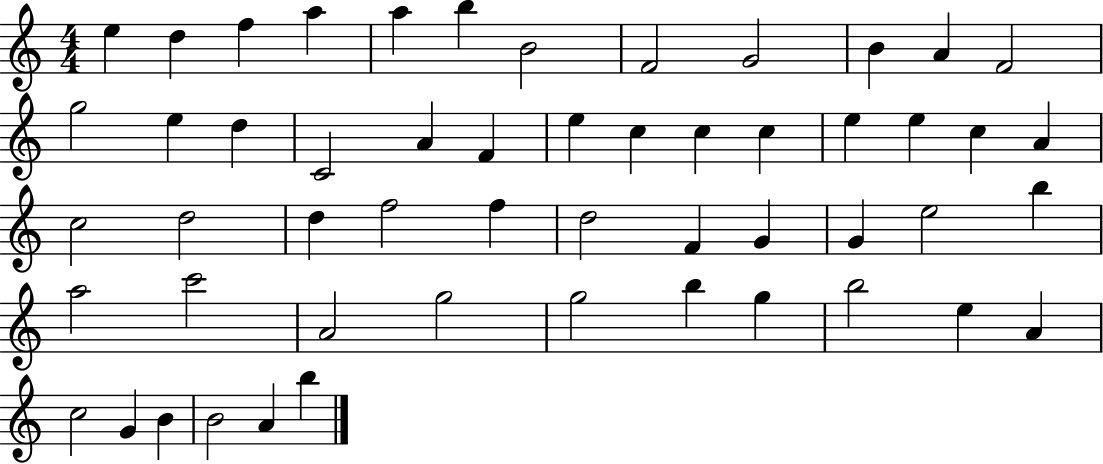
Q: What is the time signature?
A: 4/4